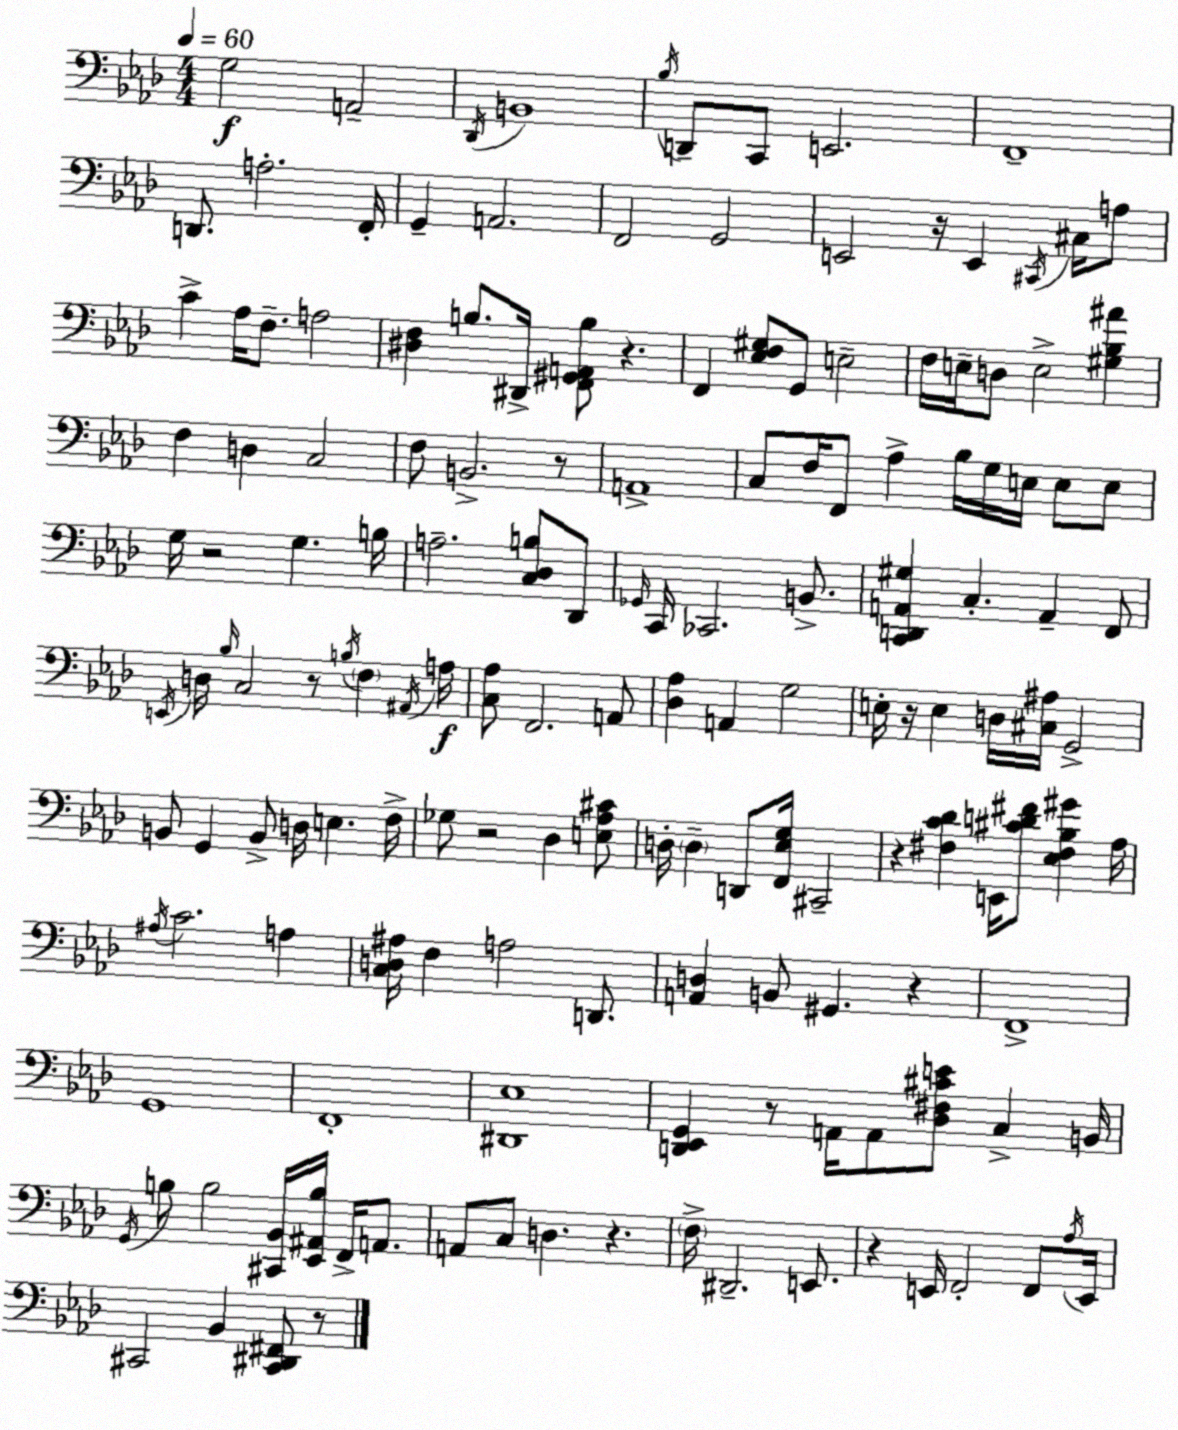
X:1
T:
M:4/4
L:1/8
Q:1/4=60
K:Fm clef=bass
!f!G,4 !tenuto!=A,,4 | {/D,,/2} =B,,8 | {/B,/2} !tenuto!=D,, C,, =E,,6 | !tenuto!F,,8 |
=D,,3/2 .=A,6 .F,,/2 | !tenuto!G,,2 =A,,6 | F,,4 G,,4 | =E,,4 z/2 =E,,2 {/^C,,/2} ^C,/2 =A, |
!accent!C2 A,/2 !tenuto!F,3/2 =A,4 | [^D,F,]2 =B,3/2 !accent!^D,,/2 [F,,^G,,=A,,=B,] z3 | F,,2 [E,F,^G,] =G,, !tenuto!=E,4 | F,/2 !tenuto!=E,/2 =D, !accent!=E,4 [^G,B,^A]2 |
F,2 =D,2 C,4 | F, !accent!=B,,6 z | !accent!=A,,8 | C, F,/2 F,, !accent!A,2 B,/2 G,/2 =E,/2 =E, =E, |
G,/2 z4 G,3 =B,/2 | !tenuto!=A,6 [C,D,=B,] D,, | {_G,,/2} C,,/2 _C,,6 !accent!=B,,3/2 | [C,,=D,,=A,,^G,]2 .C,3 !tenuto!=A,,2 F,, |
{/=E,,/2} =D,/2 {B,/2} C,4 z {/=B,/2} F,2 {/^A,,/2} !f!=A,/2 | [C,A,] F,,6 =A,, | [D,A,]2 =A,,2 G,4 | .=E,/2 z/2 =E,2 =D,/2 [^C,^A,]/2 !accent!G,,4 |
=B,, G,,2 !accent!=B,, =D,/2 =E,3 !accent!F,/2 | _G, z4 D,2 [=E,A,^C] | .=D,/2 !tenuto!=D,2 =D,, [F,,E,G,]/2 !tenuto!^C,,4 | z2 [^F,CD]2 =E,,/2 [^C=D^F] [_E,^F,B,^G]2 A,/2 |
{/^A,/2} C6 =A,2 | [C,=D,^A,]/2 F,2 =A,4 =D,,3/2 | [=A,,=D,]2 =B,, ^G,,3 z2 | !accent!F,,8 |
G,,8 | .F,,8 | [^D,,E,]8 | [=D,,E,,G,,]2 z =A,,/2 =A,, [_D,^F,^C=E] !accent!=C,2 =B,,/2 |
{/G,,/2} =B, =B,4 [^C,,_B,,]/2 [E,,^A,,=B,]/2 !accent!F,,/2 =A,,3/2 | =A,, C, =D,3 z3 | !accent!F,/2 !tenuto!^D,,6 =E,,3/2 | z2 =E,,/2 .F,,4 F,, {/A,/2} =E,,/2 |
^C,,4 B,,2 [^C,,^D,,^F,,] z |]